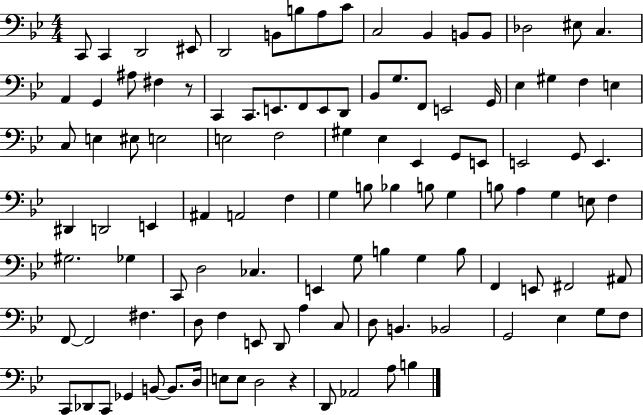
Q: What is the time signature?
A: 4/4